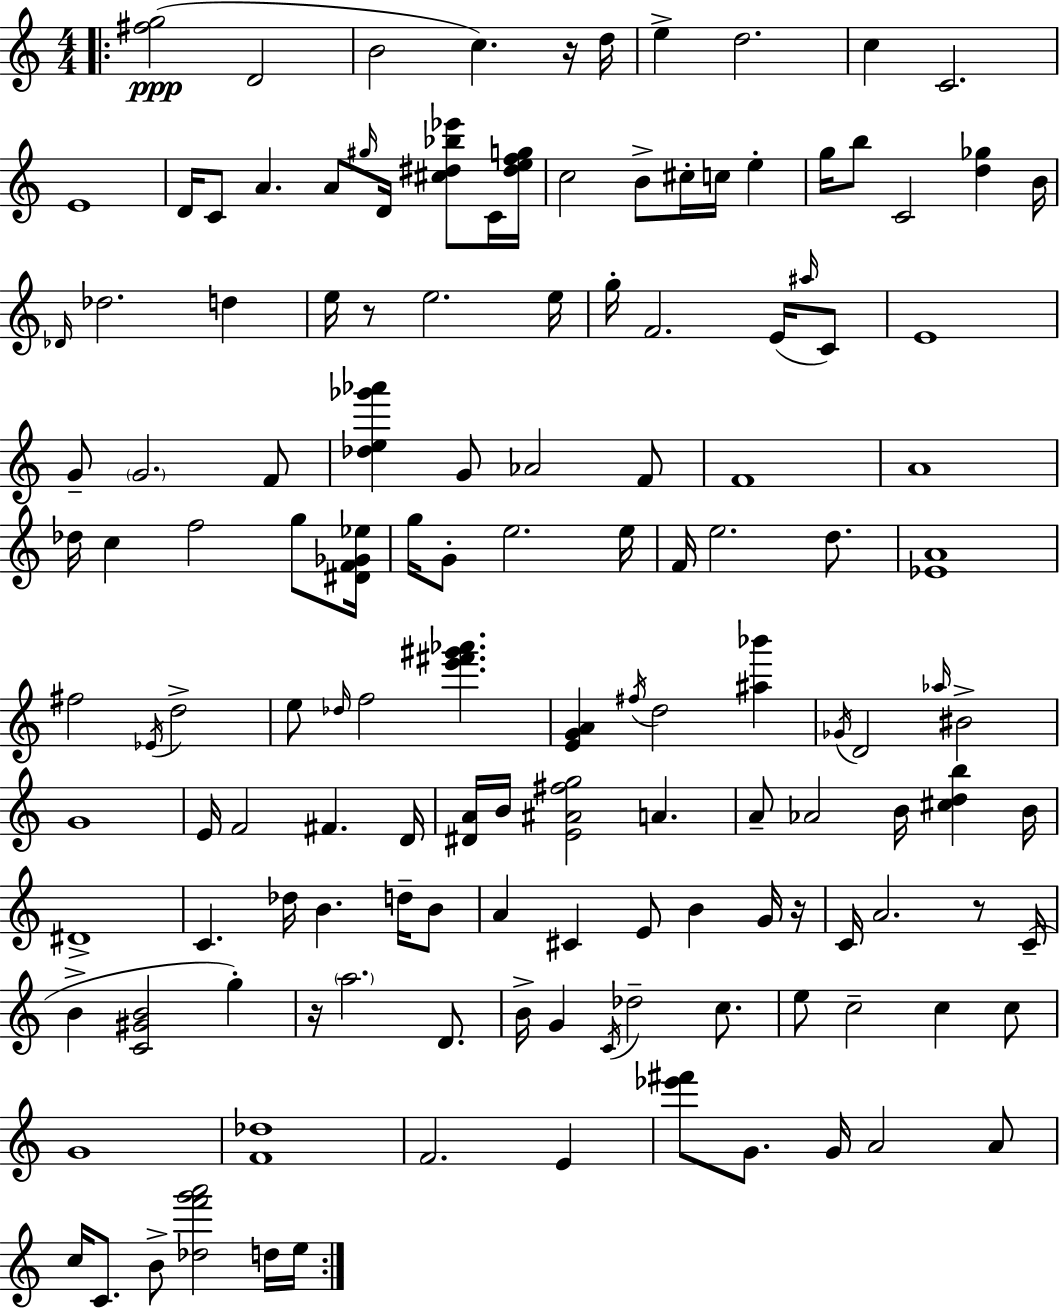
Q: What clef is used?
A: treble